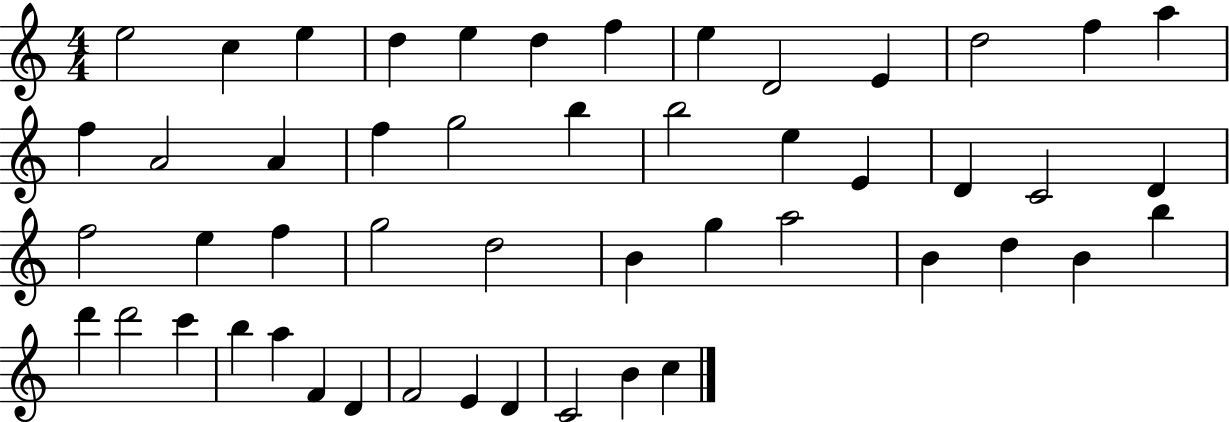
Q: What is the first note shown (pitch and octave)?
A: E5